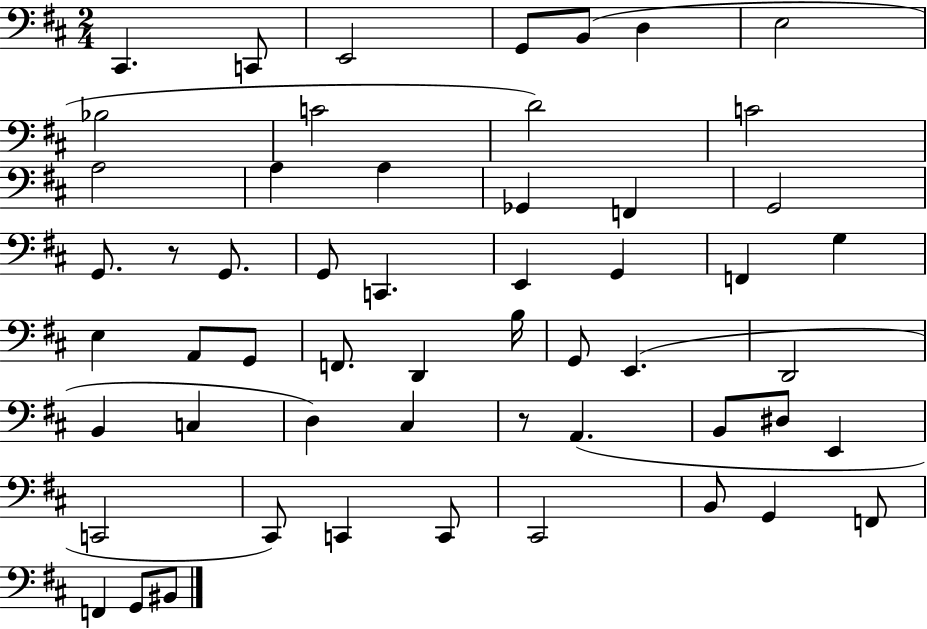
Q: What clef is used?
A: bass